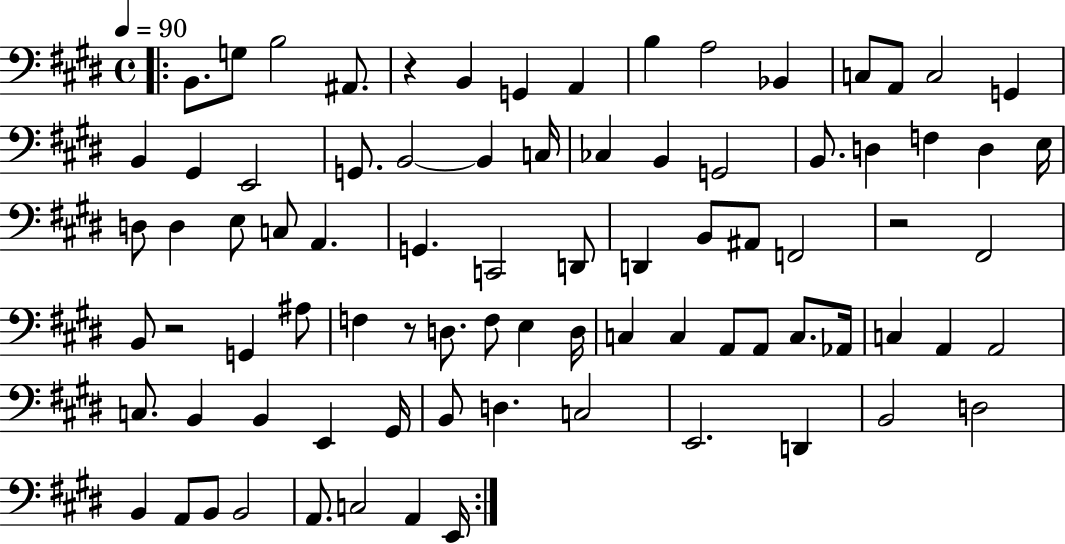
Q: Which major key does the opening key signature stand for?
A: E major